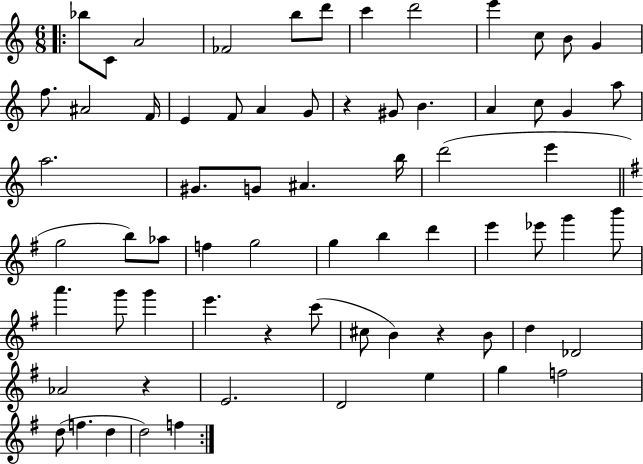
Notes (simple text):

Bb5/e C4/e A4/h Fb4/h B5/e D6/e C6/q D6/h E6/q C5/e B4/e G4/q F5/e. A#4/h F4/s E4/q F4/e A4/q G4/e R/q G#4/e B4/q. A4/q C5/e G4/q A5/e A5/h. G#4/e. G4/e A#4/q. B5/s D6/h E6/q G5/h B5/e Ab5/e F5/q G5/h G5/q B5/q D6/q E6/q Eb6/e G6/q B6/e A6/q. G6/e G6/q E6/q. R/q C6/e C#5/e B4/q R/q B4/e D5/q Db4/h Ab4/h R/q E4/h. D4/h E5/q G5/q F5/h D5/e F5/q. D5/q D5/h F5/q